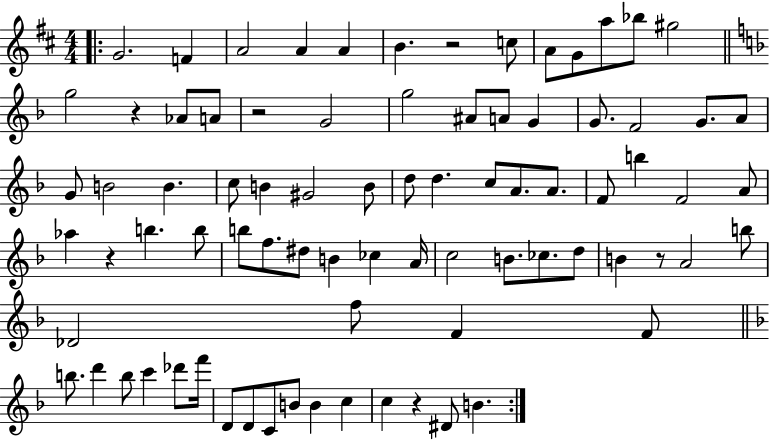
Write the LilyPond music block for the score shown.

{
  \clef treble
  \numericTimeSignature
  \time 4/4
  \key d \major
  \repeat volta 2 { \bar ".|:" g'2. f'4 | a'2 a'4 a'4 | b'4. r2 c''8 | a'8 g'8 a''8 bes''8 gis''2 | \break \bar "||" \break \key f \major g''2 r4 aes'8 a'8 | r2 g'2 | g''2 ais'8 a'8 g'4 | g'8. f'2 g'8. a'8 | \break g'8 b'2 b'4. | c''8 b'4 gis'2 b'8 | d''8 d''4. c''8 a'8. a'8. | f'8 b''4 f'2 a'8 | \break aes''4 r4 b''4. b''8 | b''8 f''8. dis''8 b'4 ces''4 a'16 | c''2 b'8. ces''8. d''8 | b'4 r8 a'2 b''8 | \break des'2 f''8 f'4 f'8 | \bar "||" \break \key f \major b''8. d'''4 b''8 c'''4 des'''8 f'''16 | d'8 d'8 c'8 b'8 b'4 c''4 | c''4 r4 dis'8 b'4. | }
}